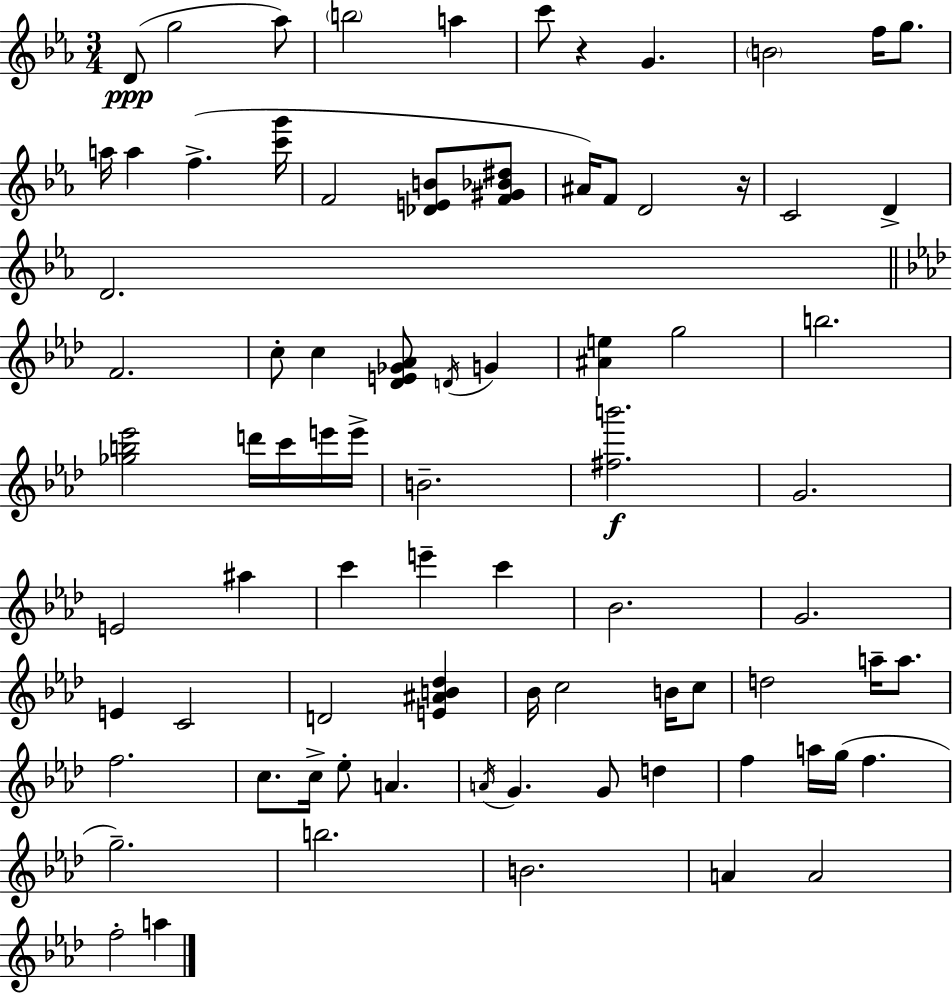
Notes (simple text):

D4/e G5/h Ab5/e B5/h A5/q C6/e R/q G4/q. B4/h F5/s G5/e. A5/s A5/q F5/q. [C6,G6]/s F4/h [Db4,E4,B4]/e [F4,G#4,Bb4,D#5]/e A#4/s F4/e D4/h R/s C4/h D4/q D4/h. F4/h. C5/e C5/q [Db4,E4,Gb4,Ab4]/e {D4/s} G4/q [A#4,E5]/q G5/h B5/h. [Gb5,B5,Eb6]/h D6/s C6/s E6/s E6/s B4/h. [F#5,B6]/h. G4/h. E4/h A#5/q C6/q E6/q C6/q Bb4/h. G4/h. E4/q C4/h D4/h [E4,A#4,B4,Db5]/q Bb4/s C5/h B4/s C5/e D5/h A5/s A5/e. F5/h. C5/e. C5/s Eb5/e A4/q. {A4/s} G4/q. G4/e D5/q F5/q A5/s G5/s F5/q. G5/h. B5/h. B4/h. A4/q A4/h F5/h A5/q